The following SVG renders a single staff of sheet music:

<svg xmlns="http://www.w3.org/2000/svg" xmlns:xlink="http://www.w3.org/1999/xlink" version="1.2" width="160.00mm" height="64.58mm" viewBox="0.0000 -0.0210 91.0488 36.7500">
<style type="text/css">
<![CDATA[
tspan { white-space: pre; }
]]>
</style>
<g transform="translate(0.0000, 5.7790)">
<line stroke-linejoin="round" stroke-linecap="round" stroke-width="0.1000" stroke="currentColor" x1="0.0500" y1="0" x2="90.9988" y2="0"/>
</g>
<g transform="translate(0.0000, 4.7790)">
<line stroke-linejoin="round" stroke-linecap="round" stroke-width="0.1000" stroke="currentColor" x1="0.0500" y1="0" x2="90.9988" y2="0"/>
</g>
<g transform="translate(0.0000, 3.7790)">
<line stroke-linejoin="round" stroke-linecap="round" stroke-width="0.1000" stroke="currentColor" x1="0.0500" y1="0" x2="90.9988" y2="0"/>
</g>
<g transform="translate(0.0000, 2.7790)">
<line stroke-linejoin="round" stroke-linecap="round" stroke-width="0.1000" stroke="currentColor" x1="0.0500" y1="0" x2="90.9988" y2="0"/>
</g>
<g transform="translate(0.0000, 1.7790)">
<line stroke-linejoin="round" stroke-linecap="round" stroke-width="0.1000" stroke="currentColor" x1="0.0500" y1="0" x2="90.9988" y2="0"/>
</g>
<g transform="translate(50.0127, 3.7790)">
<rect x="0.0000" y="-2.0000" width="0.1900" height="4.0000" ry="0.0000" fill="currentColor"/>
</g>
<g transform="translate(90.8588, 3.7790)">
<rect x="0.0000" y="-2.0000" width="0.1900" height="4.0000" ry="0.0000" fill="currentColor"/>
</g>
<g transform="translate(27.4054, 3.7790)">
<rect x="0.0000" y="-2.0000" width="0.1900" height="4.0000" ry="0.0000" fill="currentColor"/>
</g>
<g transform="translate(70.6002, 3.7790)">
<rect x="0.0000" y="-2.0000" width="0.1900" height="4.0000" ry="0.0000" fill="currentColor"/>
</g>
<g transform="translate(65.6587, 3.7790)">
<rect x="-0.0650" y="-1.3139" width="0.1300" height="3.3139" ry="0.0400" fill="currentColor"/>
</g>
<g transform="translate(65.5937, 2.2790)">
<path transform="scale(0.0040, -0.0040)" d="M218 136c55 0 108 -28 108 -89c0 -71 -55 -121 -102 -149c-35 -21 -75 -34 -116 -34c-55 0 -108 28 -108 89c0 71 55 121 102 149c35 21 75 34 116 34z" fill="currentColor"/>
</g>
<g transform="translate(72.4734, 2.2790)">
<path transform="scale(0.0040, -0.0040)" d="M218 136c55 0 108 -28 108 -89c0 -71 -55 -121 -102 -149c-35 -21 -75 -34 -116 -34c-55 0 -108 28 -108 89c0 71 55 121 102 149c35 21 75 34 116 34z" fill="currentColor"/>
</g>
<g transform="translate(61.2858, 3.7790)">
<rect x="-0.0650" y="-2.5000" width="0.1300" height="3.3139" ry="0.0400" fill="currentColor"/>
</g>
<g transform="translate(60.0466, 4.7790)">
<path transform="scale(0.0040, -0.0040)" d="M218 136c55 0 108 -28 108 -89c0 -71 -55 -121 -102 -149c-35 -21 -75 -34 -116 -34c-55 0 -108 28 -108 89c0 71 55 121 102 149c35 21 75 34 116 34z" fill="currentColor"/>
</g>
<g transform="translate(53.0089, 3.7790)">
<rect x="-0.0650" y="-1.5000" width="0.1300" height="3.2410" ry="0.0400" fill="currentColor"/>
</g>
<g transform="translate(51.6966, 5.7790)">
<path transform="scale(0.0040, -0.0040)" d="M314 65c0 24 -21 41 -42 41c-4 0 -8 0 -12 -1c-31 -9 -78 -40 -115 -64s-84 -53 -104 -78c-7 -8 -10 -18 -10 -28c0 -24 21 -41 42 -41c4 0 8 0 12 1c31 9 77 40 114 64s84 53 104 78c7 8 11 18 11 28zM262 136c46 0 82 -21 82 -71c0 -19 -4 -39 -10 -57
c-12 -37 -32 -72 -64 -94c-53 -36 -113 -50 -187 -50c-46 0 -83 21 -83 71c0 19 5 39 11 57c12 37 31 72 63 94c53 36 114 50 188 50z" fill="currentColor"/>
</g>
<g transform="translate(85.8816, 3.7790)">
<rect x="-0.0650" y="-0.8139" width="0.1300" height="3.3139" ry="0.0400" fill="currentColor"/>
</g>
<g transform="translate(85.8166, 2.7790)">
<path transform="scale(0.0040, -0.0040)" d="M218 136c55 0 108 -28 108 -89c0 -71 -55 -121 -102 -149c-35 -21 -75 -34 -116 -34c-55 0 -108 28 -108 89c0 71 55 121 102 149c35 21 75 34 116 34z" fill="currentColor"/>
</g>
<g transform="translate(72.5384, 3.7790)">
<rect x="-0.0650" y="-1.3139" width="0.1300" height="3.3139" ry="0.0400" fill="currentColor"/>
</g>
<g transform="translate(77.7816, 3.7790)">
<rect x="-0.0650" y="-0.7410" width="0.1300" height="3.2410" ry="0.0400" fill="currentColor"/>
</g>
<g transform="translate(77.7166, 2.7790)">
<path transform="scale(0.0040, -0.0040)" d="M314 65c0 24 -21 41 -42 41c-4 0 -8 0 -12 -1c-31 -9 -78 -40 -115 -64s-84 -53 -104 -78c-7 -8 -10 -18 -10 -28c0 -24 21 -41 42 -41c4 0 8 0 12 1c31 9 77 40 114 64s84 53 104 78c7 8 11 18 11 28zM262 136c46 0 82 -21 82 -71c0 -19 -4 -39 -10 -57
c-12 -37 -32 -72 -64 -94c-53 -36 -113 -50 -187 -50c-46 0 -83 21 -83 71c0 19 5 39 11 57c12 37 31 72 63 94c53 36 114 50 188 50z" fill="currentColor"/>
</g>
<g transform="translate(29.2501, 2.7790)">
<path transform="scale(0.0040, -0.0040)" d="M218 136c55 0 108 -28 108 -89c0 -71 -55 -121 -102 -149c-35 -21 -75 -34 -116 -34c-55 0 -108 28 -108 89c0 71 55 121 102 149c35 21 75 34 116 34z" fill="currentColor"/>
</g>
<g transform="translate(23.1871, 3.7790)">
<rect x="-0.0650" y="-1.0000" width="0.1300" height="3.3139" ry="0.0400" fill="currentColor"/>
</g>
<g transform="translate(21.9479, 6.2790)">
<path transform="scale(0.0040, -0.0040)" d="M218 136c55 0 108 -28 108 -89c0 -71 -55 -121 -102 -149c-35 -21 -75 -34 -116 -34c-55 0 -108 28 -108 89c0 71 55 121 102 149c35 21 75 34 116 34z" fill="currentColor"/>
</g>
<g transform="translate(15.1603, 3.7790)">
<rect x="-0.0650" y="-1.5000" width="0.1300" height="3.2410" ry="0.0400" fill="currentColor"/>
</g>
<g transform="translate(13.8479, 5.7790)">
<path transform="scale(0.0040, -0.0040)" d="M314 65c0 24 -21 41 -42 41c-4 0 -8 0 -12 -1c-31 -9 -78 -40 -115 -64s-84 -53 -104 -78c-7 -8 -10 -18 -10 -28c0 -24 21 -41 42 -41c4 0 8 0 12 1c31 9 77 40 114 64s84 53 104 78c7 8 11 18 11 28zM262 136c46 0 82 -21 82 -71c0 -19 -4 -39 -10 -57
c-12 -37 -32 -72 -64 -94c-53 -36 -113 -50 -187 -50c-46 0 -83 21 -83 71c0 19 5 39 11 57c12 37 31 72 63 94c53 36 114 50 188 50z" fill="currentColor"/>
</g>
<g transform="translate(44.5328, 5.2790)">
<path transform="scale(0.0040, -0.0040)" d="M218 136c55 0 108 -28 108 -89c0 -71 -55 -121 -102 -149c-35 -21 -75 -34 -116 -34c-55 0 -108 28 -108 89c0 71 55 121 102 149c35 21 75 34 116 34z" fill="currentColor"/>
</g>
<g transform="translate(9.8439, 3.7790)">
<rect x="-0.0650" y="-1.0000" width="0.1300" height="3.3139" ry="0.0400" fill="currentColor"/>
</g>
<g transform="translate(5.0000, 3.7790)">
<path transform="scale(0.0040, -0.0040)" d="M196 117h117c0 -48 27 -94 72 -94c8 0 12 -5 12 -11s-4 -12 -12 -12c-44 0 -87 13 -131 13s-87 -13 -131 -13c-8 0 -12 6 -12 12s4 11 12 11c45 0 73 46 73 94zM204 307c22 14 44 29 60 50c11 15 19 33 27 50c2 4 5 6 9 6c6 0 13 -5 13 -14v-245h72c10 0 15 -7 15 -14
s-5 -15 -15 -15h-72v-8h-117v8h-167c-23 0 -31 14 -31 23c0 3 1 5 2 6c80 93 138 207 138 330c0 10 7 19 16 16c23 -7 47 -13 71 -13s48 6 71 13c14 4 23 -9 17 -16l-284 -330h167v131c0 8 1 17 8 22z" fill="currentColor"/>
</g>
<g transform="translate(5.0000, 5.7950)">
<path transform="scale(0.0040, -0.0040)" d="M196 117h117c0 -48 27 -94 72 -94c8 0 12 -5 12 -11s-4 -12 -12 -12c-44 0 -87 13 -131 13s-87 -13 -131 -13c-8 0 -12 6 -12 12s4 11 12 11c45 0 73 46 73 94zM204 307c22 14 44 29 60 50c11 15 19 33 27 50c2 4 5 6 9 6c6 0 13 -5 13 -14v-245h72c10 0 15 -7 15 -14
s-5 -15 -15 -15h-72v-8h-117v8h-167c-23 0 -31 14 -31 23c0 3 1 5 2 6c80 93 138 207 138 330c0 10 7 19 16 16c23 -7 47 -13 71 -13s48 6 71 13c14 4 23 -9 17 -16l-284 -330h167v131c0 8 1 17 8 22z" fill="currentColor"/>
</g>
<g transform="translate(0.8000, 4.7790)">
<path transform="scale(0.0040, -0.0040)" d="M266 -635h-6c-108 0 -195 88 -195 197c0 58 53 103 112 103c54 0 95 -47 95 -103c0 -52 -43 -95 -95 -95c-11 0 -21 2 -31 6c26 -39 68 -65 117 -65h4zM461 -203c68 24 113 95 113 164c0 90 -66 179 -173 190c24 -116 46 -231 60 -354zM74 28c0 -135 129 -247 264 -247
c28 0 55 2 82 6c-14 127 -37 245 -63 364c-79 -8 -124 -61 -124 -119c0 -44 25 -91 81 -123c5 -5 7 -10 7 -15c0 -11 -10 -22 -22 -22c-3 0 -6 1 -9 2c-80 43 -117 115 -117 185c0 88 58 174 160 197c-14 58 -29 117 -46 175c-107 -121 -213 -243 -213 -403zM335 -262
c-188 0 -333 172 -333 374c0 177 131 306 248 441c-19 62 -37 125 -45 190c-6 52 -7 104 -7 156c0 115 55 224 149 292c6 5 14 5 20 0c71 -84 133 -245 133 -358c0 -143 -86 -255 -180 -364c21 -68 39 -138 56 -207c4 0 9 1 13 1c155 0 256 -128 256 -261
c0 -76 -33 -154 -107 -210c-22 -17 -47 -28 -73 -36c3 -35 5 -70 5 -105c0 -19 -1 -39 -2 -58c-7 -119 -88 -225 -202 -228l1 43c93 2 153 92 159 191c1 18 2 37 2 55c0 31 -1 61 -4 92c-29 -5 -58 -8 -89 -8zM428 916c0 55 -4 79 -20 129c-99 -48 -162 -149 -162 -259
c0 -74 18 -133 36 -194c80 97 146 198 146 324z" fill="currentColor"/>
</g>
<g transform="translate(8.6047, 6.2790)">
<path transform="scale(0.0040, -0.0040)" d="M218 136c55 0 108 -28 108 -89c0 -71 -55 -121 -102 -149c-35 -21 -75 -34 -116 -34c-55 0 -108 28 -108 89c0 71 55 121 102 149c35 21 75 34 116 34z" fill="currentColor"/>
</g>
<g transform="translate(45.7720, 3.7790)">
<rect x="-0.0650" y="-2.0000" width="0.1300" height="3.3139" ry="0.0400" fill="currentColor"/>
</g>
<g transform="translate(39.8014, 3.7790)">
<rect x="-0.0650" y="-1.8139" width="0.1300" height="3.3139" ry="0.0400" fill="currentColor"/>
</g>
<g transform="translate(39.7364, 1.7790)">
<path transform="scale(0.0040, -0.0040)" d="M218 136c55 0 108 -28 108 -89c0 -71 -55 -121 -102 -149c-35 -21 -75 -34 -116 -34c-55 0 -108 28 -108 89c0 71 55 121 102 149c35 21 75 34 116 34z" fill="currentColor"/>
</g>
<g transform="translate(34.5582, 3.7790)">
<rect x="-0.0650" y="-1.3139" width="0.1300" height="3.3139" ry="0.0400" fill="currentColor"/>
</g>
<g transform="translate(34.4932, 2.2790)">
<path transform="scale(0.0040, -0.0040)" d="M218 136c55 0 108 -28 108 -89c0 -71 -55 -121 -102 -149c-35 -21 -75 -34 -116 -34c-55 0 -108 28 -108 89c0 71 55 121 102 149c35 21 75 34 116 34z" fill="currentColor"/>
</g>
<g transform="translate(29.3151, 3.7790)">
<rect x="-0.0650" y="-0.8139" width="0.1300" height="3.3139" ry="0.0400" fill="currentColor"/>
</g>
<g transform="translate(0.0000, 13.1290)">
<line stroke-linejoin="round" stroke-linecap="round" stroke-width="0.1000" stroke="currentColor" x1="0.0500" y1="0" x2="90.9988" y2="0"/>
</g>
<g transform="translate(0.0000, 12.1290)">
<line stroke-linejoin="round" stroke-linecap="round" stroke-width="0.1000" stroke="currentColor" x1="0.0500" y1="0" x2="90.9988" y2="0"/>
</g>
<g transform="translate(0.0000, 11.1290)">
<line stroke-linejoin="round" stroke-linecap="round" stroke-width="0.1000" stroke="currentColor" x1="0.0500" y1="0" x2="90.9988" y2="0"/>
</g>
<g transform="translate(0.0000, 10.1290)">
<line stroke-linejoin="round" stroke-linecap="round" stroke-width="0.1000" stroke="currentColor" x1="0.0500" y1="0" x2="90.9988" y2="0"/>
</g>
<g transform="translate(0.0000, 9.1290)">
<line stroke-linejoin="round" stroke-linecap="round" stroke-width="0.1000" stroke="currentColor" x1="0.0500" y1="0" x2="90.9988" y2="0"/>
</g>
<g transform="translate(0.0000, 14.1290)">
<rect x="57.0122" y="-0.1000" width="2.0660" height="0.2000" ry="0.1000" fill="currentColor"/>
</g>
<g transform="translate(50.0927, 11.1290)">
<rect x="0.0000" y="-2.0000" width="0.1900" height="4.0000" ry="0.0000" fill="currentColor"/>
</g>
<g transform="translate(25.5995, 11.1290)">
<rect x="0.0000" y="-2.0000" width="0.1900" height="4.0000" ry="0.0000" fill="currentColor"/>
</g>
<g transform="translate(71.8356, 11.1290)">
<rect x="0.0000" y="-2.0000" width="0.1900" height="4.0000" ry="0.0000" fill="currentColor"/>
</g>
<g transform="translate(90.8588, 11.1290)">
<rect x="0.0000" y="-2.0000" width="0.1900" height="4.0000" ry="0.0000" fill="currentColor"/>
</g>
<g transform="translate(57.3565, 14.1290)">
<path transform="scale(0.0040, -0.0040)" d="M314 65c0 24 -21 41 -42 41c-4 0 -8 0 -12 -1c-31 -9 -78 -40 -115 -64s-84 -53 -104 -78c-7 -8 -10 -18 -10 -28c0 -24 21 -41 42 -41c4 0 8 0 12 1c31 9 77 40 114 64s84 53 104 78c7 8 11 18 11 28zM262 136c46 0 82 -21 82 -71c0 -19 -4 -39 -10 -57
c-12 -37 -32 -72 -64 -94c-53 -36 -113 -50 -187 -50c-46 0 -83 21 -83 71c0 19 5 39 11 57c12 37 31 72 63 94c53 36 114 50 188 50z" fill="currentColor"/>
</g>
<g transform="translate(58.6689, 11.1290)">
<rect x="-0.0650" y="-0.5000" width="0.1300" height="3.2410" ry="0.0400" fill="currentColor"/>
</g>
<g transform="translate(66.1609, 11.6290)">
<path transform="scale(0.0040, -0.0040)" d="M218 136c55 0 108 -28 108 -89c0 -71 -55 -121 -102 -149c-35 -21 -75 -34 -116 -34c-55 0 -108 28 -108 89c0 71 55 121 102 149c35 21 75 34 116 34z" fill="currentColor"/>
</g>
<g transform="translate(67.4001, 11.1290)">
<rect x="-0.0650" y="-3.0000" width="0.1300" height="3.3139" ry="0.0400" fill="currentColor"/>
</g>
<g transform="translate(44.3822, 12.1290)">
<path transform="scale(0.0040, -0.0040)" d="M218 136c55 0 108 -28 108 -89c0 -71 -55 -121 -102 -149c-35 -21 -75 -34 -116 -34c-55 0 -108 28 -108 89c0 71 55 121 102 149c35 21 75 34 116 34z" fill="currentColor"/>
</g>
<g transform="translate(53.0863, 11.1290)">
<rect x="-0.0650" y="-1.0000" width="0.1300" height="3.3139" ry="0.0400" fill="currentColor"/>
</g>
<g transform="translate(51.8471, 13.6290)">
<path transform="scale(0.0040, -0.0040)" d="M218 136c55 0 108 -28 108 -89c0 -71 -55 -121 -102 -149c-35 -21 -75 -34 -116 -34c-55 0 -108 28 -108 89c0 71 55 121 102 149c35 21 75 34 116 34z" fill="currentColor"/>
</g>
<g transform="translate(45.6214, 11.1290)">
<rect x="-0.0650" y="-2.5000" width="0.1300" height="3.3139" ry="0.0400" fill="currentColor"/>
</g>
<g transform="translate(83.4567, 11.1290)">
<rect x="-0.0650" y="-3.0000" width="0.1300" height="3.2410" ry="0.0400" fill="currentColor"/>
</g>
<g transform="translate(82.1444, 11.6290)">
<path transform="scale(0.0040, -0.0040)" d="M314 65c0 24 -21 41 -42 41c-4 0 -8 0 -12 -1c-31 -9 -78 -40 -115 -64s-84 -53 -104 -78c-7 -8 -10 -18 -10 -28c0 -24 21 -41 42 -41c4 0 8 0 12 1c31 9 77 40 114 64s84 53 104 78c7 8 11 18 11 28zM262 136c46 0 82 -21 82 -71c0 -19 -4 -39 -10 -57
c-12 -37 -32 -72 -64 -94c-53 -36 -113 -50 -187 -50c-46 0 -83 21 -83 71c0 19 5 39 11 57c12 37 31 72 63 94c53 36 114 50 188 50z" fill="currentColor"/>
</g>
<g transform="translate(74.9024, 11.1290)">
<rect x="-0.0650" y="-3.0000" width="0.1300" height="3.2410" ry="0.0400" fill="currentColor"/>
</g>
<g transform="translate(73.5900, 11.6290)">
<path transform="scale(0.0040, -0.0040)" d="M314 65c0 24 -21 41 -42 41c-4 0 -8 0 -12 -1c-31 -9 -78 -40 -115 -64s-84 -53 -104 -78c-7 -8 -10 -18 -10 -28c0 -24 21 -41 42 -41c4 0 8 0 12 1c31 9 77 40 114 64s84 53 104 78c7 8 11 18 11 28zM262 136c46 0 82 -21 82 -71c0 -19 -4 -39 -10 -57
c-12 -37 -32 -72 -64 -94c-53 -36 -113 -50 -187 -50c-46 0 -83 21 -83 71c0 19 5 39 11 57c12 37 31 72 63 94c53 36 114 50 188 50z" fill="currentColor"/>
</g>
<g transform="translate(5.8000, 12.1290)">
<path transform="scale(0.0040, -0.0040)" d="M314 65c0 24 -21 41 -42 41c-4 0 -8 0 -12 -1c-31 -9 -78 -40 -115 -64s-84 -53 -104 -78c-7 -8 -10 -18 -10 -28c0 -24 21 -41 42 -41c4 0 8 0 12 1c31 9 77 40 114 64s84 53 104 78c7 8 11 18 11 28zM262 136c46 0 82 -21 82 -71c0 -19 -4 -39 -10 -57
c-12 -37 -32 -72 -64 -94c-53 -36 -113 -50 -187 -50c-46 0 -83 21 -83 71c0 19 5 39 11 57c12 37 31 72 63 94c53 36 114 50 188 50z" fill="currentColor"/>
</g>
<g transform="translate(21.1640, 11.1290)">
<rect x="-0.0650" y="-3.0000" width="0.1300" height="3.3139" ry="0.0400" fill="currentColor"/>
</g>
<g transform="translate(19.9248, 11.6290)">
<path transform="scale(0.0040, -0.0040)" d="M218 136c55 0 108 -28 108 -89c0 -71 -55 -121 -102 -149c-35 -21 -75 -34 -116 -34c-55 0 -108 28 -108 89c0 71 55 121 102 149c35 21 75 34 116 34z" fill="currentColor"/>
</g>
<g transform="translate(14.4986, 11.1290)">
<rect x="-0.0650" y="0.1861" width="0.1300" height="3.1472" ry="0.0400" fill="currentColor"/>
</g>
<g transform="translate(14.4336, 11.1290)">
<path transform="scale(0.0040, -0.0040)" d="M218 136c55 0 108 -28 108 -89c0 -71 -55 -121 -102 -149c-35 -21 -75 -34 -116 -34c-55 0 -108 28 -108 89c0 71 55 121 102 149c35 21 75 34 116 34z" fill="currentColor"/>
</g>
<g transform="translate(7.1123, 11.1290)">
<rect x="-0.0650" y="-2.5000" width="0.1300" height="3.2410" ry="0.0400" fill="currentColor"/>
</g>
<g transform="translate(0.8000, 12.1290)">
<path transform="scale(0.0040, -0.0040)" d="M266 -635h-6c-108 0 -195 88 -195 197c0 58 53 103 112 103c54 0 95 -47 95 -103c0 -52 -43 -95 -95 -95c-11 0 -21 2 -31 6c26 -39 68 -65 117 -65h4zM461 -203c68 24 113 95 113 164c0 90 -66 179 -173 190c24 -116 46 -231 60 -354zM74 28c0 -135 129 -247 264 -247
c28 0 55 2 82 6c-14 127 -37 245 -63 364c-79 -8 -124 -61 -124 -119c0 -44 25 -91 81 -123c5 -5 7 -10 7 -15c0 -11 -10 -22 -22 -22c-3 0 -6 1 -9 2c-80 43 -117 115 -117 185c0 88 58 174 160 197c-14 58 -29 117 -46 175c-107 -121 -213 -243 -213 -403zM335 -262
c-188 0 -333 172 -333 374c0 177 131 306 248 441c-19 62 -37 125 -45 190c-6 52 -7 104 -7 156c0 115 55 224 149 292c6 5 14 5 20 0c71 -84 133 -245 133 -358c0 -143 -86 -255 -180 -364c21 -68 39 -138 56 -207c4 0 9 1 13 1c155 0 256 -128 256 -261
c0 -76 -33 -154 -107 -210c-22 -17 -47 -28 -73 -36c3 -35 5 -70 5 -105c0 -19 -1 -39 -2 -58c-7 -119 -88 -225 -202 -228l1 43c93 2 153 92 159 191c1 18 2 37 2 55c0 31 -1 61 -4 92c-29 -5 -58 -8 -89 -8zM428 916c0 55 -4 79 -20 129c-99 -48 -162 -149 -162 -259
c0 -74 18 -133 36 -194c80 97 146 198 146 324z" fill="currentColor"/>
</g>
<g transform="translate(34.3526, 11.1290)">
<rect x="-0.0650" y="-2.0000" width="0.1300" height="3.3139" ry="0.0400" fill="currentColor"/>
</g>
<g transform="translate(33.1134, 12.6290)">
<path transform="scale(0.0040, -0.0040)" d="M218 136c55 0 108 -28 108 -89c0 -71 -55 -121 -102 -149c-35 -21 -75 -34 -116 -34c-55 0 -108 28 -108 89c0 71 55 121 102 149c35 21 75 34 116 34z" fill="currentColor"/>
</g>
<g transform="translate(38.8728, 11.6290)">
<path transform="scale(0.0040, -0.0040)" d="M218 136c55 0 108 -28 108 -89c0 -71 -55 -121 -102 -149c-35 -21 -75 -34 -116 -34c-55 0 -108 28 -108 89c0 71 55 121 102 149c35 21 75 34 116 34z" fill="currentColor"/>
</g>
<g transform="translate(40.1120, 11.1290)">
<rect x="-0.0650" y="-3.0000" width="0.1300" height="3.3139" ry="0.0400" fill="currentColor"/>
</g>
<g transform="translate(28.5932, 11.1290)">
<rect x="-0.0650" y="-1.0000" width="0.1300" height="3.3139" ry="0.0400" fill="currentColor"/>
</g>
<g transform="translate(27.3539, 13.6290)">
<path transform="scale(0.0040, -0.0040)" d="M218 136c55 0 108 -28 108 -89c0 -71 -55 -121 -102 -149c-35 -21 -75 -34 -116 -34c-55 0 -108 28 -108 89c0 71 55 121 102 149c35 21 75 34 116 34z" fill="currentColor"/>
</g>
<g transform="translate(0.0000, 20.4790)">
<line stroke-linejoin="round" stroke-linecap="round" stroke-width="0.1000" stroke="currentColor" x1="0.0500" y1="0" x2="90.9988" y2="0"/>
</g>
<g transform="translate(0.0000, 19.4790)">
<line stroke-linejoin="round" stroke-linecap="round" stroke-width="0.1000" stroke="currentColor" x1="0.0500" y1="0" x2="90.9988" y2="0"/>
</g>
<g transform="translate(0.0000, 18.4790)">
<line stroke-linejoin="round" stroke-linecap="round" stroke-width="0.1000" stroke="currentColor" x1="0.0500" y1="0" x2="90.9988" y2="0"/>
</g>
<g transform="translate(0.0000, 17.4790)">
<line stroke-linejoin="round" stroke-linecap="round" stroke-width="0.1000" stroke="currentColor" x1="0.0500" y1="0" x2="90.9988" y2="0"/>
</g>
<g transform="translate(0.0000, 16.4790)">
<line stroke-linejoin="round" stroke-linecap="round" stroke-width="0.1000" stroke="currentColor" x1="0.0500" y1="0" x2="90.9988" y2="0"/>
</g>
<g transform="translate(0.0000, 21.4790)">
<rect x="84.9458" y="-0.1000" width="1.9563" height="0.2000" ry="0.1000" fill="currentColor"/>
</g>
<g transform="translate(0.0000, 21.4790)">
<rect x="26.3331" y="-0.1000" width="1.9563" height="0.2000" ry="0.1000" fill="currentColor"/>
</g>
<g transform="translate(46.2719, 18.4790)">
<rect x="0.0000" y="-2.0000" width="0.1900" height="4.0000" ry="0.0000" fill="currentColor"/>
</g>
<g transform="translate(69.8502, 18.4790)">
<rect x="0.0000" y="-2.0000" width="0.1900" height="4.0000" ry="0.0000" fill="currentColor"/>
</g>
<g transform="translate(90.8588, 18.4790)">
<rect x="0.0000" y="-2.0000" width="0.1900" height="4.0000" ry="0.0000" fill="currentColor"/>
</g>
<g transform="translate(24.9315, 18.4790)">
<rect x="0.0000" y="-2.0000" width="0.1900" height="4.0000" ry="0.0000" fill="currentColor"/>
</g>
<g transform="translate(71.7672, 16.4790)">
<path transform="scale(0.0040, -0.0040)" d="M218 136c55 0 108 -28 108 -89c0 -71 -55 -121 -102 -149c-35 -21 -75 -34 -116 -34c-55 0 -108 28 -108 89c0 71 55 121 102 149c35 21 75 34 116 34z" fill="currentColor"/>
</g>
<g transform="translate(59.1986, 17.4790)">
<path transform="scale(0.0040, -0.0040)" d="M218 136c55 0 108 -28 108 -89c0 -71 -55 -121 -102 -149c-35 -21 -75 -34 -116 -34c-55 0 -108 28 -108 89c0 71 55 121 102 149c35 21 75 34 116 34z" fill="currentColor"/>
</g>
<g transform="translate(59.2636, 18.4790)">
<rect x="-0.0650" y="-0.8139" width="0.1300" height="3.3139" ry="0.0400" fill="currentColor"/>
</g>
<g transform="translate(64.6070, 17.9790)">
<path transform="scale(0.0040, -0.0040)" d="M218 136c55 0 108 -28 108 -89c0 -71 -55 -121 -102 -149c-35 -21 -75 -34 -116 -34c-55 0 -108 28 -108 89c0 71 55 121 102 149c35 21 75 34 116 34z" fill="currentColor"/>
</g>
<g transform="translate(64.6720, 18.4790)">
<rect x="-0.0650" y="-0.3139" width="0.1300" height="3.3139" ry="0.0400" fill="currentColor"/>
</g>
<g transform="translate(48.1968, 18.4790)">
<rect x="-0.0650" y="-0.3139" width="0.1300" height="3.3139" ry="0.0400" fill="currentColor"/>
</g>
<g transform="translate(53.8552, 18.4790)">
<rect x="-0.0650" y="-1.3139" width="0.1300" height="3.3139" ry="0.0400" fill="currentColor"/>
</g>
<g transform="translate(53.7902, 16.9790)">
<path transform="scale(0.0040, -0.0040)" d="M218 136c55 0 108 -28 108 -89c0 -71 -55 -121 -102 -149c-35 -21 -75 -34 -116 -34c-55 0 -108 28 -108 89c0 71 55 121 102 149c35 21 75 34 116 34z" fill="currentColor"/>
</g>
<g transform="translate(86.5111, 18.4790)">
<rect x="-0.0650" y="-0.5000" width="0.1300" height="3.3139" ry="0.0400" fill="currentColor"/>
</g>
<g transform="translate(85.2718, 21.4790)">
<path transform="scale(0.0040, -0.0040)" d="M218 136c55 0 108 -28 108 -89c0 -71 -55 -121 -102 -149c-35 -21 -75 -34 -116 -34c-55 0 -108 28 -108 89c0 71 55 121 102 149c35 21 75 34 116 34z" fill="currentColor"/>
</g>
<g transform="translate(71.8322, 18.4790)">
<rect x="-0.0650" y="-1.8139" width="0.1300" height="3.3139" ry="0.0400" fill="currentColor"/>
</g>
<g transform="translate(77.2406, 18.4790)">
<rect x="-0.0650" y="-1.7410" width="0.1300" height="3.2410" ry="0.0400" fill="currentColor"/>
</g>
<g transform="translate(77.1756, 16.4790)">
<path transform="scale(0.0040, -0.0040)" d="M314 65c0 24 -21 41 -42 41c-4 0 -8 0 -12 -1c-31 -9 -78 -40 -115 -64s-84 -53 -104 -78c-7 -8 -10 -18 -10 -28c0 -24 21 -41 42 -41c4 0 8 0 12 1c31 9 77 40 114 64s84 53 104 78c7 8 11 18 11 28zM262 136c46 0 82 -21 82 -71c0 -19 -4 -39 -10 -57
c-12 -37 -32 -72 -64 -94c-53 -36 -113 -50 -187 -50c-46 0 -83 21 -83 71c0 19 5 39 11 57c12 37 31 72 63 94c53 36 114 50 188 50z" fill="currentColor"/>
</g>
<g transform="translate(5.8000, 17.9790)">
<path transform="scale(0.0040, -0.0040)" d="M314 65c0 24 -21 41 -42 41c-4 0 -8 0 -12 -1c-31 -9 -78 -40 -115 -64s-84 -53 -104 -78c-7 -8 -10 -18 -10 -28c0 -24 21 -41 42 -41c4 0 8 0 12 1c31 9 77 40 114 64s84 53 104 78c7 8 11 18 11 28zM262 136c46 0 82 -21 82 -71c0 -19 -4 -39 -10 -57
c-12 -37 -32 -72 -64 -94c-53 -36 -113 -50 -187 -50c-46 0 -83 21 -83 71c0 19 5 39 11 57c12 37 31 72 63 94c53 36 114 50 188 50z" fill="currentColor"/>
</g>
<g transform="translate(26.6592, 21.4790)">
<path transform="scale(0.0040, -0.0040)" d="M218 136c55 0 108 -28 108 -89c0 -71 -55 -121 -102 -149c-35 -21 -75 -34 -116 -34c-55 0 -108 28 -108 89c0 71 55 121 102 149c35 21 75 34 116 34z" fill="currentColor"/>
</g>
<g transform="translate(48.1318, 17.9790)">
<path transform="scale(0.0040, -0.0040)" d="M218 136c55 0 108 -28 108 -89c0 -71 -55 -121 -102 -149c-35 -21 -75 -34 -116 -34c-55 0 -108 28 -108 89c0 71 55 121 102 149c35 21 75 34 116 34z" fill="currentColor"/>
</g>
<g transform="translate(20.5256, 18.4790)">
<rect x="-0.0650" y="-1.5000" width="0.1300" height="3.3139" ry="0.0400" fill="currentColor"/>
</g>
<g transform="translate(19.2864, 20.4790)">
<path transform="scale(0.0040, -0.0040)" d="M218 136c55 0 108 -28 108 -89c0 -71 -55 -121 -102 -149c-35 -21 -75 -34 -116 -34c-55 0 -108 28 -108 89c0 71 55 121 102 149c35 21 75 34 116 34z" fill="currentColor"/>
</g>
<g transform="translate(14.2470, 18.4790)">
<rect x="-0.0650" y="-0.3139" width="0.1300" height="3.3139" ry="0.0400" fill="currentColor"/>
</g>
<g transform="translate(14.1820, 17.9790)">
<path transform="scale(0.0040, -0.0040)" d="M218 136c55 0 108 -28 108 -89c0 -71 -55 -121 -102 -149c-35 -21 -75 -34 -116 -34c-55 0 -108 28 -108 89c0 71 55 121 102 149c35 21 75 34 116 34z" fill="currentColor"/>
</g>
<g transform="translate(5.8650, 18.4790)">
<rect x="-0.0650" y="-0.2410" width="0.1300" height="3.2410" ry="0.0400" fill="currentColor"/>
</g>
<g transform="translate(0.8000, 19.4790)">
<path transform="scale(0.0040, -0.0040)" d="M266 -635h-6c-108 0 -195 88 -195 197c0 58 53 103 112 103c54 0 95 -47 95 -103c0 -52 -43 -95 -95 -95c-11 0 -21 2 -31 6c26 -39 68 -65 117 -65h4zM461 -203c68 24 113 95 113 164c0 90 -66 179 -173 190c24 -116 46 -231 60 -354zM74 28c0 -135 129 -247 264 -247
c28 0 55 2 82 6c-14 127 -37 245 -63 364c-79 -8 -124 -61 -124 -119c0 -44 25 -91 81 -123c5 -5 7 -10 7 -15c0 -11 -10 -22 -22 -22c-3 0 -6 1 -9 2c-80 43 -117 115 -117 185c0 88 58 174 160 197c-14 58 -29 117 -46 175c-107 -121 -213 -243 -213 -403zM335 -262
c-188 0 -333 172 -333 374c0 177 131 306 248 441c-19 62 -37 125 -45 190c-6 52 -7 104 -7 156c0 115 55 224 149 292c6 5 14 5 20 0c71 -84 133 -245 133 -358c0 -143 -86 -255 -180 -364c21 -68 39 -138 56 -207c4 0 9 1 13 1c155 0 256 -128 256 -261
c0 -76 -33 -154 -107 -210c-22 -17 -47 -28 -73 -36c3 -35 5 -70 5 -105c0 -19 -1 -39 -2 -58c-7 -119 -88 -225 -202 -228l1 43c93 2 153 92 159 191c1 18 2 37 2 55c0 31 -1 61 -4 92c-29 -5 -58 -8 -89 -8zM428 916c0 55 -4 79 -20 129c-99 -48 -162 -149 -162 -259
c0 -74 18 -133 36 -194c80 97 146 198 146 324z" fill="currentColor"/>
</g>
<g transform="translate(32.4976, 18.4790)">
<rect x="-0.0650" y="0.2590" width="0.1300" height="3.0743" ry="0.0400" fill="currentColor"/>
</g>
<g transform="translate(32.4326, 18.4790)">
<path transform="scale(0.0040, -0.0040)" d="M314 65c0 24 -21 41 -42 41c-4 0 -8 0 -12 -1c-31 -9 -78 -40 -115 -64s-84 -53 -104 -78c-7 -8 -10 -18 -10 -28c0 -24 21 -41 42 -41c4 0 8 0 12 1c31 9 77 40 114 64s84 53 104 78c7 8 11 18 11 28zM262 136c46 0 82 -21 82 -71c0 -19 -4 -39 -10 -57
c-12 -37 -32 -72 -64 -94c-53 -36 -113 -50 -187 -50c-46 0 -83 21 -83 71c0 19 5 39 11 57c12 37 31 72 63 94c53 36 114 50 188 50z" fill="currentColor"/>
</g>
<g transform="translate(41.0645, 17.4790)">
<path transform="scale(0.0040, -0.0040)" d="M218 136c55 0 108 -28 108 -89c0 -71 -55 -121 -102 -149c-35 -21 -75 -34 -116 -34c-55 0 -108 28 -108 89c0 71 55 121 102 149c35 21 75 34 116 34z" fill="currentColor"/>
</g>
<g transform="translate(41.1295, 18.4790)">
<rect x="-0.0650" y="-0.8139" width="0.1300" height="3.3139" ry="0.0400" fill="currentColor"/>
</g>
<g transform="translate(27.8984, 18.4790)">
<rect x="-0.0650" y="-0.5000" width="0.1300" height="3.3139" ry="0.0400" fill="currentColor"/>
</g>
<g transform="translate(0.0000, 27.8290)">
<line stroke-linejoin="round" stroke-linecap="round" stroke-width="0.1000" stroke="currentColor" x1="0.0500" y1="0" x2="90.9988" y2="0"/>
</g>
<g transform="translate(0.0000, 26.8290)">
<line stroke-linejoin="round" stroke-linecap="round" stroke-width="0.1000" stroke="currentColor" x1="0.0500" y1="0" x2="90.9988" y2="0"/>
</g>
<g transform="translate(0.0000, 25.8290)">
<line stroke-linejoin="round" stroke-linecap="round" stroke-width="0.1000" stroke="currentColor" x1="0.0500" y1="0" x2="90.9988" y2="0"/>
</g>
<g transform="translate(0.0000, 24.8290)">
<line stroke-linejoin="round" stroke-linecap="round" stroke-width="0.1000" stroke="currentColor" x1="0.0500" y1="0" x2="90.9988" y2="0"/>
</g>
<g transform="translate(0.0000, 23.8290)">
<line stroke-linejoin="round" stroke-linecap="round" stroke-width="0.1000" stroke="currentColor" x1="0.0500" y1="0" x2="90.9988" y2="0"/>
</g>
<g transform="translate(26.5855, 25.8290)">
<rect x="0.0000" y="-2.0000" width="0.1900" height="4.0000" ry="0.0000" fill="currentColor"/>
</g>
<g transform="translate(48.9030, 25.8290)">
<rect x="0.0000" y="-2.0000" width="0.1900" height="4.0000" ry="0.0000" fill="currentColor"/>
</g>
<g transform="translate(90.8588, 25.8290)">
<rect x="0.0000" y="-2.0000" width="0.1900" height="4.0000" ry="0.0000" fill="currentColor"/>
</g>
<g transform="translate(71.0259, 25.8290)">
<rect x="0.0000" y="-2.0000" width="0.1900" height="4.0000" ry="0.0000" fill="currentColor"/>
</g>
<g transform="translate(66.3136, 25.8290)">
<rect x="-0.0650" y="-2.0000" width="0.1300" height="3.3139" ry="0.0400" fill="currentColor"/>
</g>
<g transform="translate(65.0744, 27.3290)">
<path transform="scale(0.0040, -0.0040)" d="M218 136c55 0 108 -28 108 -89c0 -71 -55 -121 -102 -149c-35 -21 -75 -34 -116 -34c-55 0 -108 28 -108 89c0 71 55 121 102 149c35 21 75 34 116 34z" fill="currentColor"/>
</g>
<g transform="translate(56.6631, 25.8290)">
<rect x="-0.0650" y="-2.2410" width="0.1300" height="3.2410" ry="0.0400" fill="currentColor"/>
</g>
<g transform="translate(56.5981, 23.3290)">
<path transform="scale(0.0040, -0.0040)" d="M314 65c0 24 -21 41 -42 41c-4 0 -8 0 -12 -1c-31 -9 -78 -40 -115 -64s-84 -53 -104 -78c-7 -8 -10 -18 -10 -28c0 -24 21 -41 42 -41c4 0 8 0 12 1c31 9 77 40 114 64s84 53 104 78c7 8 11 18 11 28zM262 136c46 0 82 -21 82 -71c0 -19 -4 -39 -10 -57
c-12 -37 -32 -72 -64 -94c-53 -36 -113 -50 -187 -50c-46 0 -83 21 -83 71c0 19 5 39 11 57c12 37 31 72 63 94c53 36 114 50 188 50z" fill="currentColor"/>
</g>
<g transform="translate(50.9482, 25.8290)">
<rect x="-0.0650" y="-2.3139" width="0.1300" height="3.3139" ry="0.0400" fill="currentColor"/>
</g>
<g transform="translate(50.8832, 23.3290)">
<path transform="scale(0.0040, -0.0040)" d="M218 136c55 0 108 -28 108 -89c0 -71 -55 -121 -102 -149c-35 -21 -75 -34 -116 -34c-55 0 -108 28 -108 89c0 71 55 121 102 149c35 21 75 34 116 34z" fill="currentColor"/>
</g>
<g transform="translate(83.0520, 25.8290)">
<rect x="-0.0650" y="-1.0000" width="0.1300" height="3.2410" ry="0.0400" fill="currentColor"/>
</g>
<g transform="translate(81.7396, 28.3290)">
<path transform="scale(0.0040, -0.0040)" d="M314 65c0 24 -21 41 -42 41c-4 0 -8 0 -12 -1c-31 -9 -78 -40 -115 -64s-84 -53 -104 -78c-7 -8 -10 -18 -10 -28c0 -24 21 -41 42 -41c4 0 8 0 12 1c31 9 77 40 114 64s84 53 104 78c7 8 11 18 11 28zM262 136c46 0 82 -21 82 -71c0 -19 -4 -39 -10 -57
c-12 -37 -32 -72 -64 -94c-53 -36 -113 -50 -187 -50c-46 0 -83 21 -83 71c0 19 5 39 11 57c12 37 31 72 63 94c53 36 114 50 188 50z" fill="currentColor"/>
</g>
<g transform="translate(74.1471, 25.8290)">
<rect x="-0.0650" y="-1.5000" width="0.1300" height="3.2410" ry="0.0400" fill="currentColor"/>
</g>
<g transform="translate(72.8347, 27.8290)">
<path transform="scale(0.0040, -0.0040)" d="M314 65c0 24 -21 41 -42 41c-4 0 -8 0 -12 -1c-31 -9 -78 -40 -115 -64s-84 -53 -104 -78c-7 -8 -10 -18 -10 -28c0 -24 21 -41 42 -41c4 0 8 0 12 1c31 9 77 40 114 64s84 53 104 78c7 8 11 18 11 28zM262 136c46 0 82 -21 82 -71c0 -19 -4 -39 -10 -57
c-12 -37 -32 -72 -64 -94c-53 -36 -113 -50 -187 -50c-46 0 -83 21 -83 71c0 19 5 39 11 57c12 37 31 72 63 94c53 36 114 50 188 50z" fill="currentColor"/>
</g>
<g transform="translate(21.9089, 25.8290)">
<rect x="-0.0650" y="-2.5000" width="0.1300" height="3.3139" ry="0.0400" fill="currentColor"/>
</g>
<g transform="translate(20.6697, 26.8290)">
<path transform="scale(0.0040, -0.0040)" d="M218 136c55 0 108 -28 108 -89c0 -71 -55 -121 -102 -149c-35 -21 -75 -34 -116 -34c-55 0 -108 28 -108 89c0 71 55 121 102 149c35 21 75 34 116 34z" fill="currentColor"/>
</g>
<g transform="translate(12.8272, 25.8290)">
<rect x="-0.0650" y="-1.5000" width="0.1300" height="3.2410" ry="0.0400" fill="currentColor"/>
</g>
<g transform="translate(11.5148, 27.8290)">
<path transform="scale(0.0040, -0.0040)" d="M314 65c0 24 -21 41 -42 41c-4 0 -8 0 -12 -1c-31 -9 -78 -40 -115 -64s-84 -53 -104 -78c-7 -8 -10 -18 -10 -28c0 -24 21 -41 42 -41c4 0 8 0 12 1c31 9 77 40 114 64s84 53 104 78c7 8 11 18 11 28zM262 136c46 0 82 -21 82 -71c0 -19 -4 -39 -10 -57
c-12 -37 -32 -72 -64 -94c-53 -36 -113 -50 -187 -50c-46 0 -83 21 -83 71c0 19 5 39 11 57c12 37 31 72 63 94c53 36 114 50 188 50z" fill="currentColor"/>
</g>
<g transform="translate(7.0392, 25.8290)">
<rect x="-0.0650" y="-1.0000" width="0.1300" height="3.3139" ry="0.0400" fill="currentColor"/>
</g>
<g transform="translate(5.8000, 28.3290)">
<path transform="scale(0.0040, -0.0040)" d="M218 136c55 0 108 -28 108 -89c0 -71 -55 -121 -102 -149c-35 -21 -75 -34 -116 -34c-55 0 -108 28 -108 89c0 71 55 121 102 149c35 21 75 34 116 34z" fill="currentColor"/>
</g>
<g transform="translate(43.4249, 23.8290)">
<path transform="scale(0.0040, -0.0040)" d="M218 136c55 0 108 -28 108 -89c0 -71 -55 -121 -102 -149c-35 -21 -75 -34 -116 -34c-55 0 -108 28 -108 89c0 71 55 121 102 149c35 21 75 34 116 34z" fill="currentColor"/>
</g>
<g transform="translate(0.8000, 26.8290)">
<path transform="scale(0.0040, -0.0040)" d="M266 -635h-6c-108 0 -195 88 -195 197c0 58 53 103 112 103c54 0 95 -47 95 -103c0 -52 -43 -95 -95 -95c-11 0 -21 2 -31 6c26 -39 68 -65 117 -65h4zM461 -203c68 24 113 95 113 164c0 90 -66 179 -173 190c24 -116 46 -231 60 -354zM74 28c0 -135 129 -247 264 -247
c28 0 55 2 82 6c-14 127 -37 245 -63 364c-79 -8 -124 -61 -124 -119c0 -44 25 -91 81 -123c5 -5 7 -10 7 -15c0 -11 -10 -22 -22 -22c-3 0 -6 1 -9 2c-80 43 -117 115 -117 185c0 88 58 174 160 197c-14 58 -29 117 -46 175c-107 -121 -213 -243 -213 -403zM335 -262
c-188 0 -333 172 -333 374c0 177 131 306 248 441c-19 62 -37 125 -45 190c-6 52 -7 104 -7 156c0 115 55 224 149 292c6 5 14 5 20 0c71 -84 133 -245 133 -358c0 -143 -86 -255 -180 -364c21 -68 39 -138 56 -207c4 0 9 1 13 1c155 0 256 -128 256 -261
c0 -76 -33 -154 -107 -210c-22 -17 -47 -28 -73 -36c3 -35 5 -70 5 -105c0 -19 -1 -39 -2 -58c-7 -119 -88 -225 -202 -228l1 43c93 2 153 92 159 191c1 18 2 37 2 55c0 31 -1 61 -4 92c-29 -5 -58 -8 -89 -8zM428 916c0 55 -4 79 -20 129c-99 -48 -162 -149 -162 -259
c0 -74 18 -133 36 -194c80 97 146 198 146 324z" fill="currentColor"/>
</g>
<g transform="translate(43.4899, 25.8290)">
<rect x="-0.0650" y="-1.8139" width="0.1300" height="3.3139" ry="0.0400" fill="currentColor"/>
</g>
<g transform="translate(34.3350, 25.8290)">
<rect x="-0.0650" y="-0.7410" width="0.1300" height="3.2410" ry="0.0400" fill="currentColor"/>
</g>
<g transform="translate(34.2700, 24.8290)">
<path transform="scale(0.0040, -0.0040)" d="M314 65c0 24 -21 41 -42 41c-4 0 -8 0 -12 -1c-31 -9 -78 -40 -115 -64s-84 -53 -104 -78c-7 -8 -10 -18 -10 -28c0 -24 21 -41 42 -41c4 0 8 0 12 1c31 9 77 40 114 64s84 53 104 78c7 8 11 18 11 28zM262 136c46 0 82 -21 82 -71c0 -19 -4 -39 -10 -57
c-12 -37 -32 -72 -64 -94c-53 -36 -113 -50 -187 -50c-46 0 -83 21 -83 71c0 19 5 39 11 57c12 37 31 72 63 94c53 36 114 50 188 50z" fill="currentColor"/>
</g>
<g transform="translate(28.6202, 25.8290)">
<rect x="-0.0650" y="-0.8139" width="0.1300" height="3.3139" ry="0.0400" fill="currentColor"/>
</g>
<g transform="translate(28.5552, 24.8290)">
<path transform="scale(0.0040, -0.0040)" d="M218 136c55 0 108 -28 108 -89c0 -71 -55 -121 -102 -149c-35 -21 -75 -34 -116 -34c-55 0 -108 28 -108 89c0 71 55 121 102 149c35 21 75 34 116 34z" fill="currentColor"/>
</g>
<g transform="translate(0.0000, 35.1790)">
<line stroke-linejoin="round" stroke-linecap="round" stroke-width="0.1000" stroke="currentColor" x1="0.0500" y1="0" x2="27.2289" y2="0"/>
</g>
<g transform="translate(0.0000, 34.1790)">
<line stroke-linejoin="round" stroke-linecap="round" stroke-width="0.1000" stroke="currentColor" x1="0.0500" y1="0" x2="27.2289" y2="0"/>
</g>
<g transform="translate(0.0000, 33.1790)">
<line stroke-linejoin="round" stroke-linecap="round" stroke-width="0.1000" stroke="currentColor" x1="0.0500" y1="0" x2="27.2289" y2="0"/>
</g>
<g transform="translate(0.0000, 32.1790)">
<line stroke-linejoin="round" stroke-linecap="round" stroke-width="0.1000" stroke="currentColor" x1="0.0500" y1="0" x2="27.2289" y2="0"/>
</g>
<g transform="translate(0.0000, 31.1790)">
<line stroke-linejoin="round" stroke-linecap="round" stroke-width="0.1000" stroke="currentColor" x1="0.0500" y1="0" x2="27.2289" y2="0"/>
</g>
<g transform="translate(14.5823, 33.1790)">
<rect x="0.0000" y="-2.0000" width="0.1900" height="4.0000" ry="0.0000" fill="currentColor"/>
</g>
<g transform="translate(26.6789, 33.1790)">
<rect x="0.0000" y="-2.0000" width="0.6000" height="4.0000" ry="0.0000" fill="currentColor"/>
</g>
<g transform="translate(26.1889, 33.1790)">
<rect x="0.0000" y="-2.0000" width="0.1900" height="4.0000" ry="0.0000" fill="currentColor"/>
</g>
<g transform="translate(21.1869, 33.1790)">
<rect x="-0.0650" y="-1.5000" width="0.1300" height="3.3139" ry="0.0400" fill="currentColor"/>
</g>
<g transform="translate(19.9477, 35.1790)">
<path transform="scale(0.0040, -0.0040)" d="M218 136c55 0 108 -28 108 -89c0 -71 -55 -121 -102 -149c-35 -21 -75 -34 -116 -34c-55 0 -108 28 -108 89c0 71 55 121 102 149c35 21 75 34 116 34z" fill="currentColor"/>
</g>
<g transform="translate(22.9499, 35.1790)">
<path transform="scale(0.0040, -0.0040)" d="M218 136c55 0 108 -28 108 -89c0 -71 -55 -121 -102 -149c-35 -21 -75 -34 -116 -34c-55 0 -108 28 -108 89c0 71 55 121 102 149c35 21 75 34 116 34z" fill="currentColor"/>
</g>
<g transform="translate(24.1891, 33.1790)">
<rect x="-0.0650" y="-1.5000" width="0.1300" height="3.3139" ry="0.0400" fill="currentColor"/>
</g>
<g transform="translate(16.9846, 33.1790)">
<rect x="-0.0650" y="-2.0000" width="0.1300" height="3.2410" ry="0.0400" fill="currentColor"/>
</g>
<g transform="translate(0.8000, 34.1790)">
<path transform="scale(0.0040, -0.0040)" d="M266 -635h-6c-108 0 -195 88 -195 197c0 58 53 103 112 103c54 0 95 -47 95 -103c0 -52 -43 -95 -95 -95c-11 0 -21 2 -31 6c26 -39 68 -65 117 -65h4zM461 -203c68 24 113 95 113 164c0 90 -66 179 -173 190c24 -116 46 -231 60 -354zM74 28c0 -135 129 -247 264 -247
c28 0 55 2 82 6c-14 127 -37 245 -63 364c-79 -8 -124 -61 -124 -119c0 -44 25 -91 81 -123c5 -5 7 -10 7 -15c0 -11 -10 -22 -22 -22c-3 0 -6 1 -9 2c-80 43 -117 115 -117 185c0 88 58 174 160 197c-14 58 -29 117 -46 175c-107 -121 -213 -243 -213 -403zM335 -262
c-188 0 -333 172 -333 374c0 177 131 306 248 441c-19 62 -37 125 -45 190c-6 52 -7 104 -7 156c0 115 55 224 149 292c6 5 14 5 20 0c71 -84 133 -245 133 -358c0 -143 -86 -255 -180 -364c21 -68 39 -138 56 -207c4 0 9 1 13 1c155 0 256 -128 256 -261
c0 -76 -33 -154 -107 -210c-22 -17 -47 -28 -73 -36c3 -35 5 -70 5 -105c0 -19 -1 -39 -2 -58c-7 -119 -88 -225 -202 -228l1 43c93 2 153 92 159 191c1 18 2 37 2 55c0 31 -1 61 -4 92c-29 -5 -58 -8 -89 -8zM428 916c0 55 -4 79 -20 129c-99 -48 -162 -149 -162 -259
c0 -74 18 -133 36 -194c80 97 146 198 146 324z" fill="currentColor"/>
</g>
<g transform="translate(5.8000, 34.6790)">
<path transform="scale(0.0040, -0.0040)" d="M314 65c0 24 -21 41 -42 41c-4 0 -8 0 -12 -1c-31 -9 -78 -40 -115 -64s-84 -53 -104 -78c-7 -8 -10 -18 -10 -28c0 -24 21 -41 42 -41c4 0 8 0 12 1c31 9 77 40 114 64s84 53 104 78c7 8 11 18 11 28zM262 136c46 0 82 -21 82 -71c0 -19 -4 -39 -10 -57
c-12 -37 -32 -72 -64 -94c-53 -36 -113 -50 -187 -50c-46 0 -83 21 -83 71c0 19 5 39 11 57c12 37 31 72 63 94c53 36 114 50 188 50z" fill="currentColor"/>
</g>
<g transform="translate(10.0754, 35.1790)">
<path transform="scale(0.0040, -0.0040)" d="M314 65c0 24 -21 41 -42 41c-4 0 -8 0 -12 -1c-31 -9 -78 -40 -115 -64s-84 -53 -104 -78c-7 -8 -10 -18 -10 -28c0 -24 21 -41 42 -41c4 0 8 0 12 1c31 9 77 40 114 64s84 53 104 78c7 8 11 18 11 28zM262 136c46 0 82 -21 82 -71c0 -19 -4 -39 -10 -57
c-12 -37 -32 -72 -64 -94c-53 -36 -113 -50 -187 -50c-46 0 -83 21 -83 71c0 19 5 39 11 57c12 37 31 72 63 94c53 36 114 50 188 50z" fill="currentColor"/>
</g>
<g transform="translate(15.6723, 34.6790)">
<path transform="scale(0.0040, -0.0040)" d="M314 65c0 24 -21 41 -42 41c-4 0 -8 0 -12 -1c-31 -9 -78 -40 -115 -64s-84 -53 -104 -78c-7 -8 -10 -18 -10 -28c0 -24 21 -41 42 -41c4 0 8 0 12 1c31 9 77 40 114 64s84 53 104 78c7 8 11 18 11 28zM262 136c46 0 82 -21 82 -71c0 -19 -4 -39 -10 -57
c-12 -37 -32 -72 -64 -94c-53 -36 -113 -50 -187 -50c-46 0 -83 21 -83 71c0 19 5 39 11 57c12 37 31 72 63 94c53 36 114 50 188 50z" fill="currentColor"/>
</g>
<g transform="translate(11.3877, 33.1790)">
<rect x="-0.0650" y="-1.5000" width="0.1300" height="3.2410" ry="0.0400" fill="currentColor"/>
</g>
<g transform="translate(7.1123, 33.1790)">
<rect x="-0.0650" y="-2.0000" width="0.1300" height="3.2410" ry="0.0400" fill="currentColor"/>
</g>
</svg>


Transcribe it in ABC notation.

X:1
T:
M:4/4
L:1/8
K:C
D2 E4 D2 | d2 e2 f2 F2 | E4 G2 e2 | e2 d4 d2 |
G4 B2 A2 | D2 F2 A2 G2 | D2 C4 A2 | A4 A4 |
c4 c2 E2 | C2 B4 d2 | c2 e2 d2 c2 | f2 f4 C2 |
D2 E4 G2 | d2 d4 f2 | g2 g4 F2 | E4 D4 |
F4 E4 | F4 E2 E2 |]